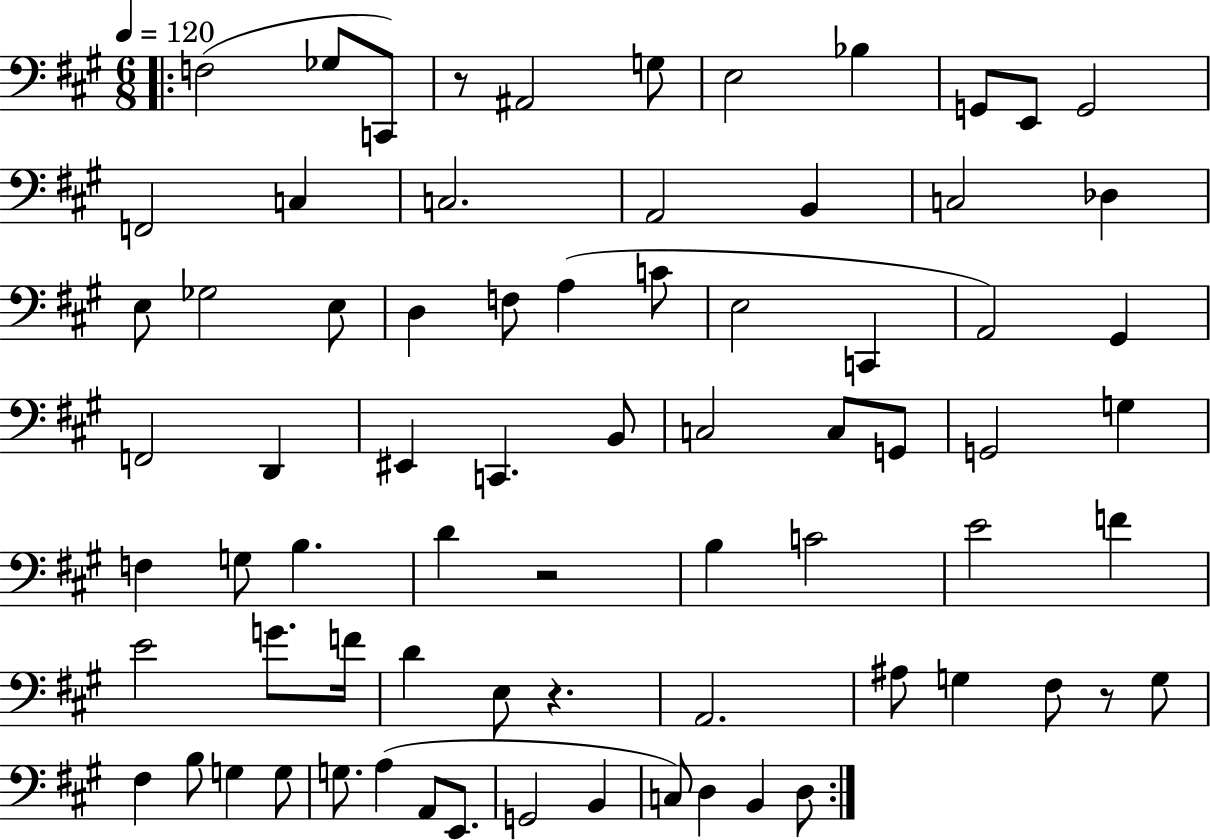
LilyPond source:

{
  \clef bass
  \numericTimeSignature
  \time 6/8
  \key a \major
  \tempo 4 = 120
  \repeat volta 2 { \bar ".|:" f2( ges8 c,8) | r8 ais,2 g8 | e2 bes4 | g,8 e,8 g,2 | \break f,2 c4 | c2. | a,2 b,4 | c2 des4 | \break e8 ges2 e8 | d4 f8 a4( c'8 | e2 c,4 | a,2) gis,4 | \break f,2 d,4 | eis,4 c,4. b,8 | c2 c8 g,8 | g,2 g4 | \break f4 g8 b4. | d'4 r2 | b4 c'2 | e'2 f'4 | \break e'2 g'8. f'16 | d'4 e8 r4. | a,2. | ais8 g4 fis8 r8 g8 | \break fis4 b8 g4 g8 | g8. a4( a,8 e,8. | g,2 b,4 | c8) d4 b,4 d8 | \break }
}